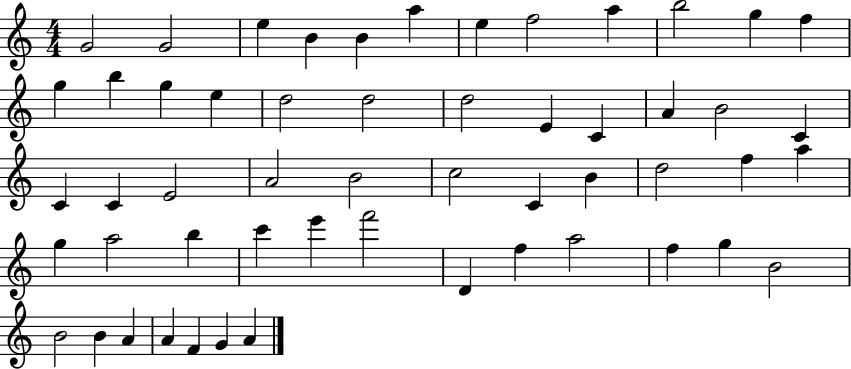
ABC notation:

X:1
T:
M:4/4
L:1/8
K:C
G4 G4 | e2 B2 B2 a2 | e2 f4 a2 | b4 g2 f2 |
g2 b2 g2 e2 | d4 d4 | d4 E2 C2 | A2 B4 C2 |
C2 C2 E4 | A4 B4 | c4 C2 B2 | d4 f2 a2 |
g2 a4 b2 | c'2 e'2 f'4 | D2 f2 a4 | f2 g2 B4 |
B4 B2 A2 | A2 F2 G2 A2 |]